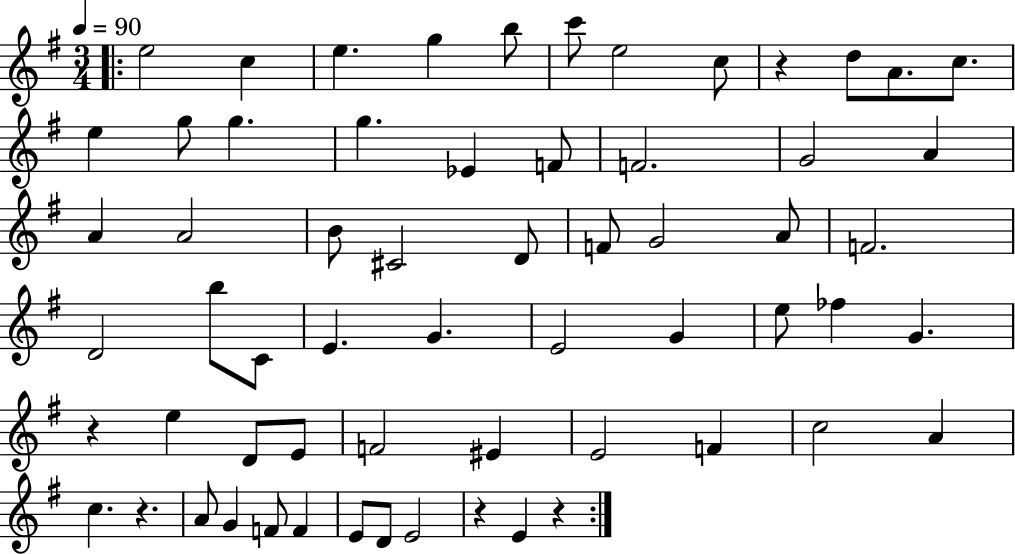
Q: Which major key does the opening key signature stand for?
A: G major